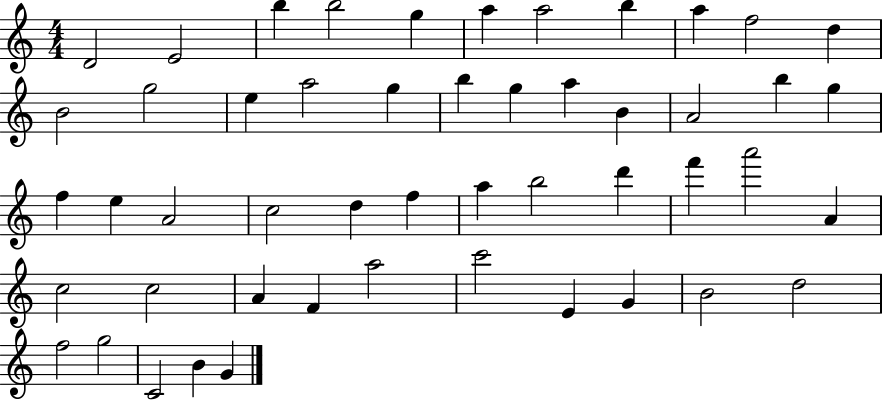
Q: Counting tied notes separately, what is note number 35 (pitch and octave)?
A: A4